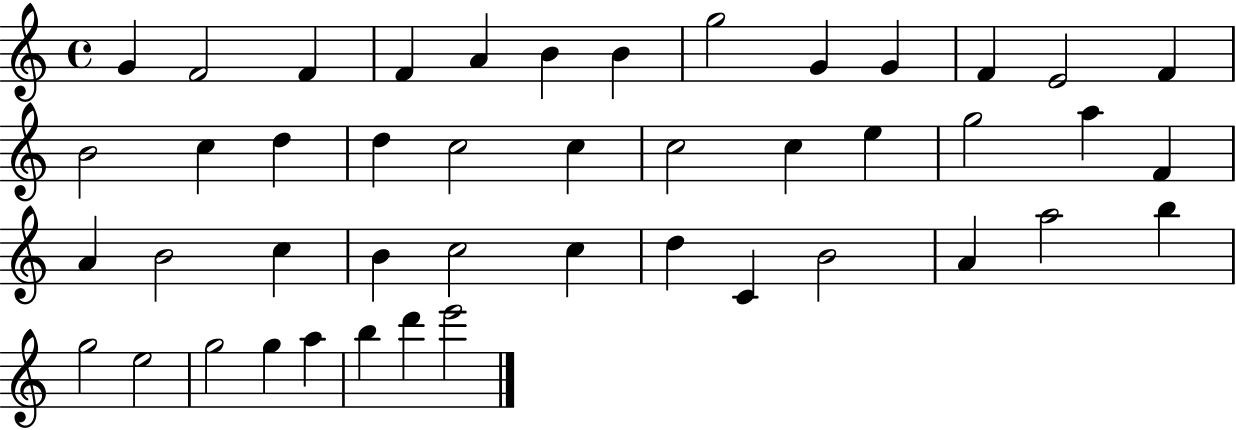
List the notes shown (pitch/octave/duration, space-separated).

G4/q F4/h F4/q F4/q A4/q B4/q B4/q G5/h G4/q G4/q F4/q E4/h F4/q B4/h C5/q D5/q D5/q C5/h C5/q C5/h C5/q E5/q G5/h A5/q F4/q A4/q B4/h C5/q B4/q C5/h C5/q D5/q C4/q B4/h A4/q A5/h B5/q G5/h E5/h G5/h G5/q A5/q B5/q D6/q E6/h